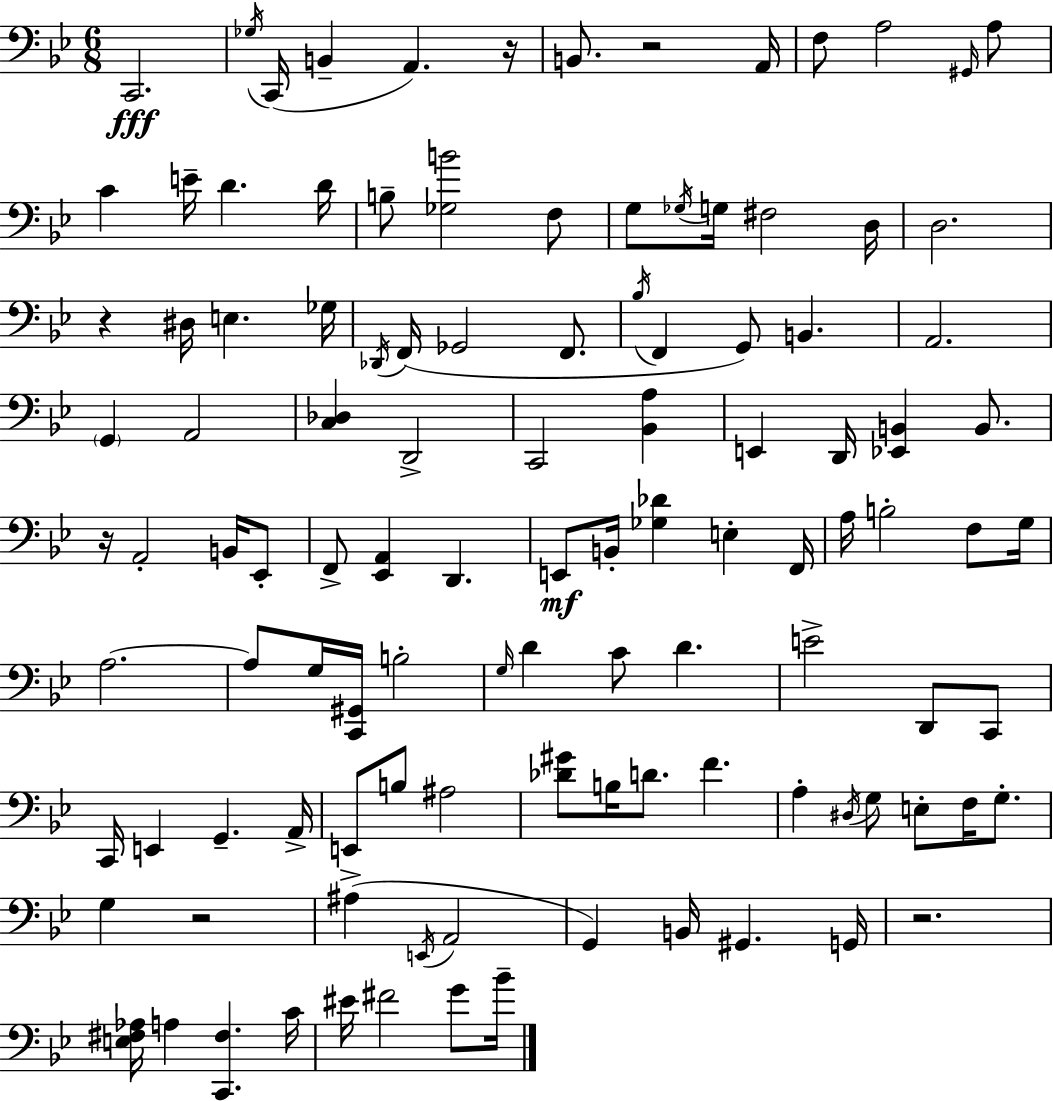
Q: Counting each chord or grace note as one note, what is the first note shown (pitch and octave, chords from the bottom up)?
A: C2